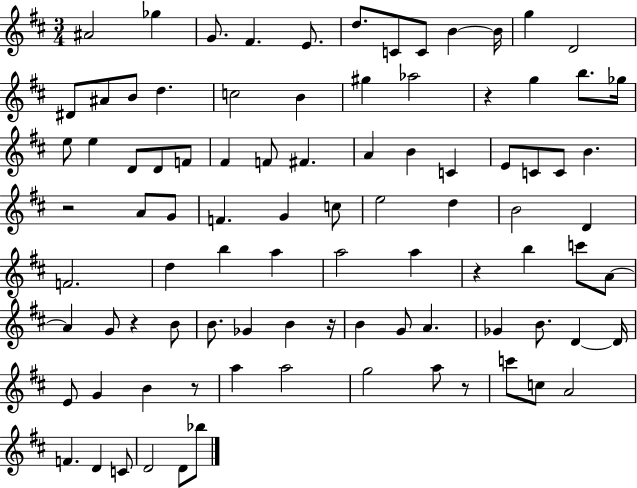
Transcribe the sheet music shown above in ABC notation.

X:1
T:
M:3/4
L:1/8
K:D
^A4 _g2 | G3/2 F3 E3/2 | d3/2 =C =C B2- B/2 | g2 D4 |
^D ^A B =d3 | =c4 B2 | ^g2 _a4 | z2 g2 b3/2 _g/2 |
e e2 D D =F | F2 =F ^F3 | A2 B2 =C2 | E =C =C B3 |
z4 A G | =F3 G2 =c | e4 d2 | B4 D2 |
=F6 | d2 b2 a2 | a4 a2 | z2 b2 =c' A- |
A2 G z2 B | B3/2 _G2 B2 z/2 | B2 G A3 | _G2 B3/2 D2- D/2 |
E G2 B2 z | a2 a4 | g4 a z | =c' =c A4 |
=F3 D2 =C | D4 D _b |]